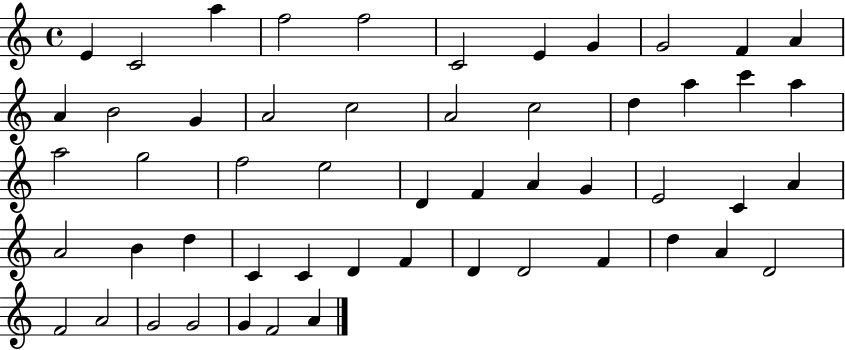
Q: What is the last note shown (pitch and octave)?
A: A4